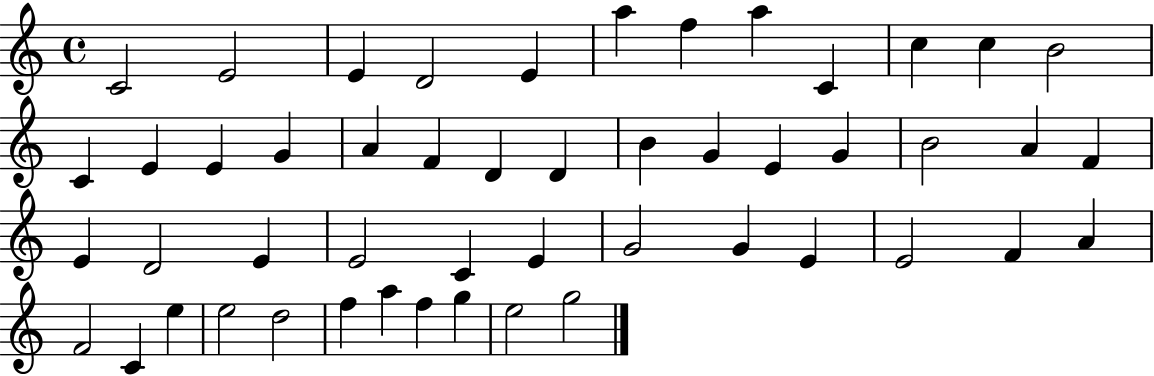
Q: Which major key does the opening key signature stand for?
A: C major